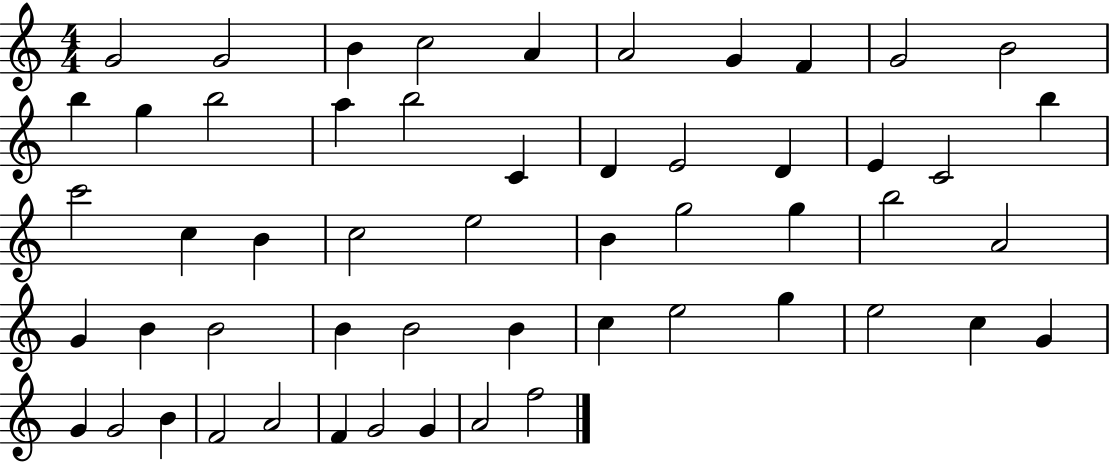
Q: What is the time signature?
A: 4/4